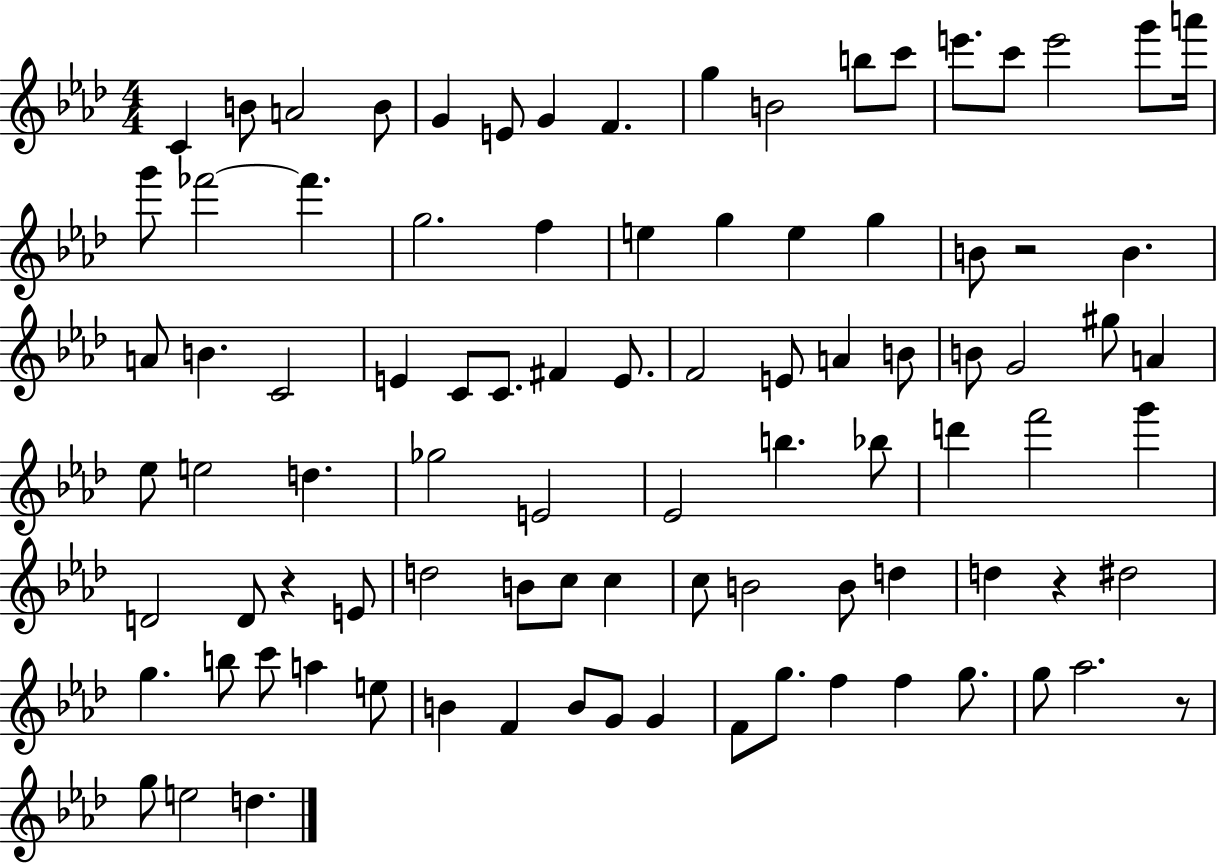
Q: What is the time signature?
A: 4/4